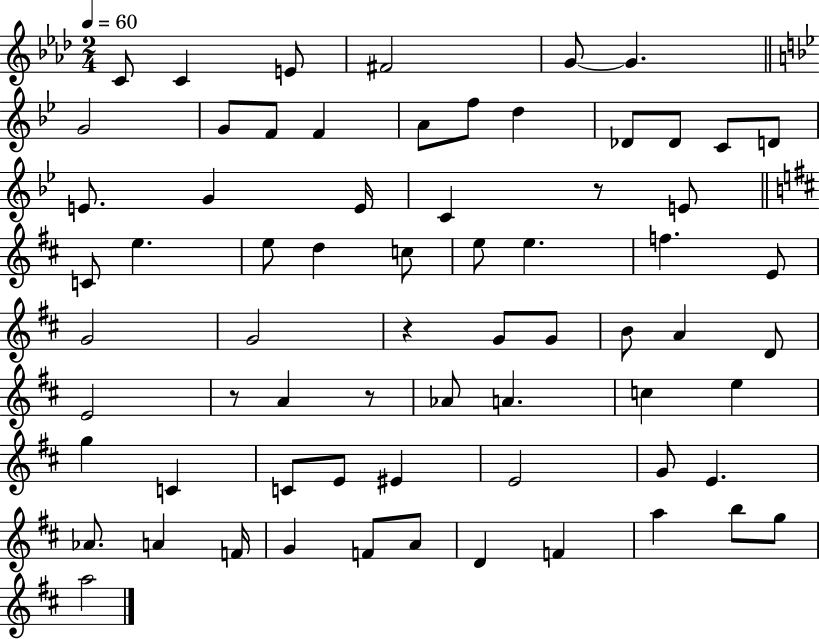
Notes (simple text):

C4/e C4/q E4/e F#4/h G4/e G4/q. G4/h G4/e F4/e F4/q A4/e F5/e D5/q Db4/e Db4/e C4/e D4/e E4/e. G4/q E4/s C4/q R/e E4/e C4/e E5/q. E5/e D5/q C5/e E5/e E5/q. F5/q. E4/e G4/h G4/h R/q G4/e G4/e B4/e A4/q D4/e E4/h R/e A4/q R/e Ab4/e A4/q. C5/q E5/q G5/q C4/q C4/e E4/e E#4/q E4/h G4/e E4/q. Ab4/e. A4/q F4/s G4/q F4/e A4/e D4/q F4/q A5/q B5/e G5/e A5/h